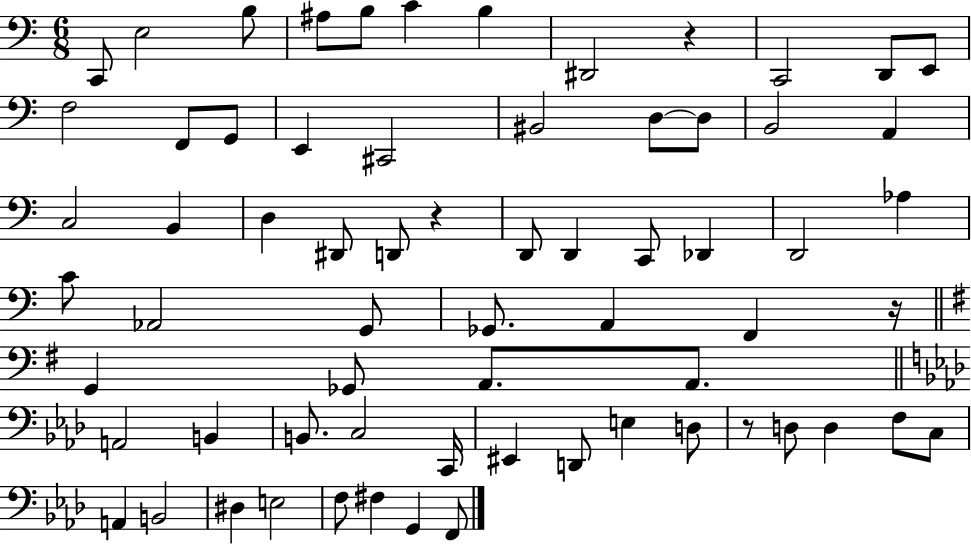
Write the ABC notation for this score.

X:1
T:
M:6/8
L:1/8
K:C clef=bass
C,, E,4 B, | ^A, B, C2 B,2 | ^D,,4 z2 | C,,4 D,, E,, |
F,4 F,, G,, | E,,2 ^C,,4 | ^B,,4 D,- D, | B,,4 A,,2 |
C,4 B,,2 | D,2 ^D,, =D,, z2 | D,, D,,2 C,, _D,,2 | D,,4 _A,2 |
C _A,,4 G,, | _G,,3/2 A,,2 F,,2 z/2 ||
K:G clef=bass
G,,2 _G,, A,,3/2 A,,3/2 ||
K:Ab clef=bass
=A,,4 =B,,2 | =B,,3/2 C,4 C,,/2 | ^E,,2 =D,, =E,2 =D, | z =D, =D,2 F, C, |
=A,,2 =B,,4 | ^D,2 =E,4 | F, ^F,2 G,,2 =F,, |]